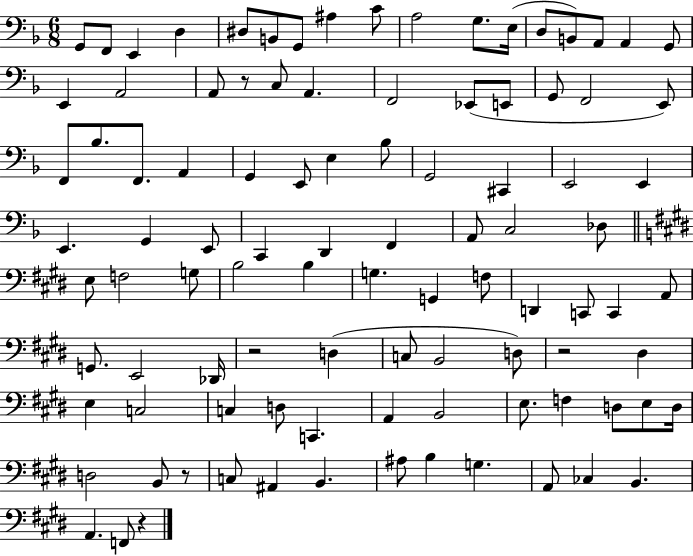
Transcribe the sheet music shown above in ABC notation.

X:1
T:
M:6/8
L:1/8
K:F clef=bass
G,, F,, E,,2 D,2 | ^D, =B,, G,, ^A,2 C | A,4 G,3/2 (E,/2 | D, =B,,) A,, A,,2 G,, |
E,,2 A,,4 | A,, z C, A,,3 | F,,4 (_E,, =E,, | G,, F,,4 E,,) |
F,, B,3/2 F,,3/2 A,,2 | G,,2 E,, E,2 B, | G,,4 ^C,,2 | E,,4 E,,2 |
E,,3 G,,2 E,, | C,,2 D,,2 F,,2 | A,, C,4 _D, ||
K:E clef=bass
E, =F,4 =G, | B,4 B,2 | =G,3 =G,,2 =F, | =D,,2 =C,, =C,,2 A,, |
=G,,3/2 E,,4 _D,,/2 | z4 (=D,2 | =C, B,,4 =D,) | z4 D,2 |
E,2 =C,4 | =C,2 =D, =C,,3 | A,,2 B,,4 | E,3/2 =F,2 =D, E, =D,/2 |
=D,4 B,, z | =C, ^A,,2 B,,3 | ^A, B,2 =G,3 | A,, _C,2 B,,3 |
A,,3 =F,, z2 |]